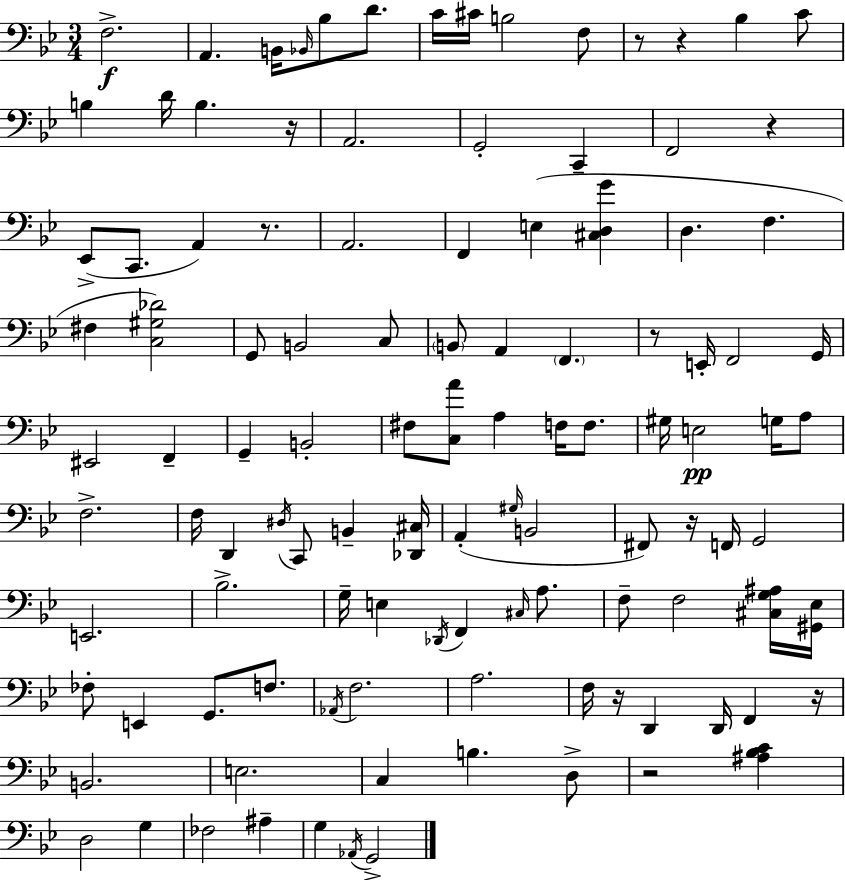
{
  \clef bass
  \numericTimeSignature
  \time 3/4
  \key bes \major
  f2.->\f | a,4. b,16 \grace { bes,16 } bes8 d'8. | c'16 cis'16 b2 f8 | r8 r4 bes4 c'8 | \break b4 d'16 b4. r16 | a,2. | g,2-. c,4-- | f,2 r4 | \break ees,8->( c,8. a,4) r8. | a,2. | f,4 e4( <cis d g'>4 | d4. f4. | \break fis4 <c gis des'>2) | g,8 b,2 c8 | \parenthesize b,8 a,4 \parenthesize f,4. | r8 e,16-. f,2 g,16 | \break eis,2 f,4-- | g,4-- b,2-. | fis8 <c a'>8 a4 f16 f8. | gis16 e2\pp g16 a8 | \break f2.-> | f16 d,4 \acciaccatura { dis16 } c,8 b,4-- <des, cis>16 | a,4-.( \grace { gis16 } b,2 | fis,8) r16 f,16 g,2 | \break e,2. | bes2.-> | g16-- e4 \acciaccatura { des,16 } f,4 \grace { cis16 } a8. | f8-- f2 <cis g ais>16 <gis, ees>16 | \break fes8-. e,4 g,8. f8. | \acciaccatura { aes,16 } f2. | a2. | f16 r16 d,4 d,16 f,4 r16 | \break b,2. | e2. | c4 b4. d8-> | r2 <ais bes c'>4 | \break d2 g4 | fes2 ais4-- | g4 \acciaccatura { aes,16 } g,2-> | \bar "|."
}